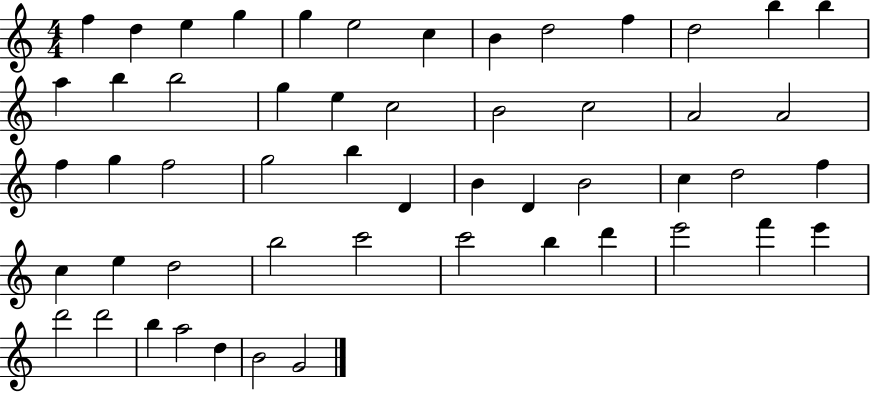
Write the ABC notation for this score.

X:1
T:
M:4/4
L:1/8
K:C
f2 d2 e2 g2 | g2 e4 c2 | B2 d4 f2 | d4 b2 b2 |
a2 b2 b4 | g2 e2 c4 | B4 c4 | A4 A4 |
f2 g2 f4 | g4 b2 D2 | B2 D2 B4 | c2 d4 f2 |
c2 e2 d4 | b4 c'4 | c'4 b2 d'2 | e'4 f'2 e'2 |
d'4 d'4 | b2 a4 d2 | B4 G4 |]